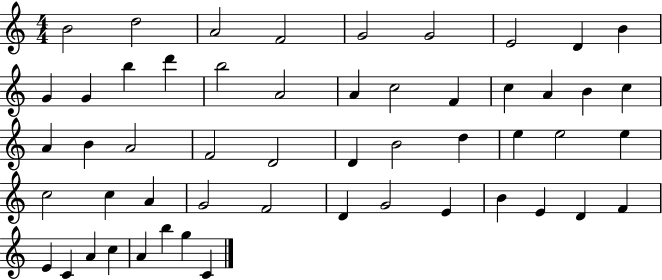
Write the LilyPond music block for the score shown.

{
  \clef treble
  \numericTimeSignature
  \time 4/4
  \key c \major
  b'2 d''2 | a'2 f'2 | g'2 g'2 | e'2 d'4 b'4 | \break g'4 g'4 b''4 d'''4 | b''2 a'2 | a'4 c''2 f'4 | c''4 a'4 b'4 c''4 | \break a'4 b'4 a'2 | f'2 d'2 | d'4 b'2 d''4 | e''4 e''2 e''4 | \break c''2 c''4 a'4 | g'2 f'2 | d'4 g'2 e'4 | b'4 e'4 d'4 f'4 | \break e'4 c'4 a'4 c''4 | a'4 b''4 g''4 c'4 | \bar "|."
}